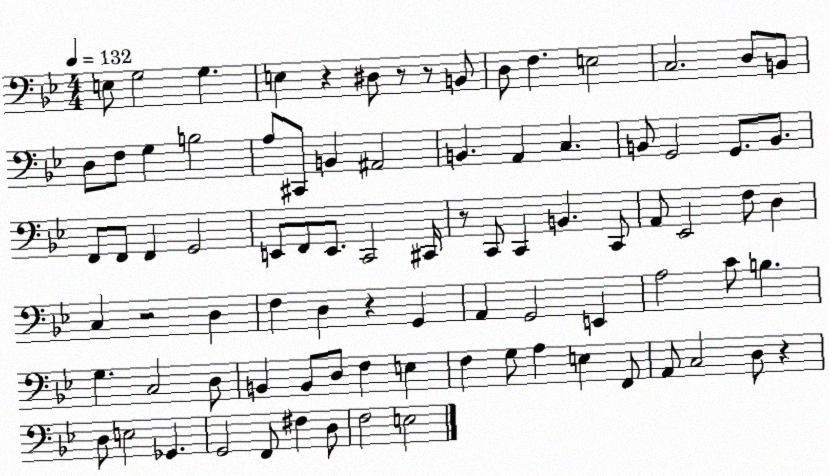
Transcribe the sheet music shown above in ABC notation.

X:1
T:
M:4/4
L:1/8
Q:1/4=132
K:Bb clef=bass
=E, G,4 G,3 | =E,2 z2 ^D, z z =B,, | D, F,3 =E,4 | C,6 D, =B,, |
D, F, G,2 =B,4 | A, ^C,, =B,,2 ^A,,4 | =B,,3 A,,2 C,3 | =B,, G,,4 G,,3/2 =B,,3/2 |
F,, F,, F,,2 G,,4 | =E,, F,, =E,,3/2 C,,4 ^C,,/2 | z C,, C,,2 =B,,3 C,, | A,, E,,4 F, D,2 |
C,2 z4 D,2 | F,2 D,2 z2 G,,2 | A,,2 G,,4 =E,,2 | A,4 C =B,3 |
G,3 C,4 D, | =B,,2 =B,, D, F,2 =E,2 | F,2 G, A,2 =E,2 F,, | A,, C,4 D, z2 |
D, =E,4 _G,,3 | G,,4 F,, ^F,2 D, | F,4 =E,4 |]